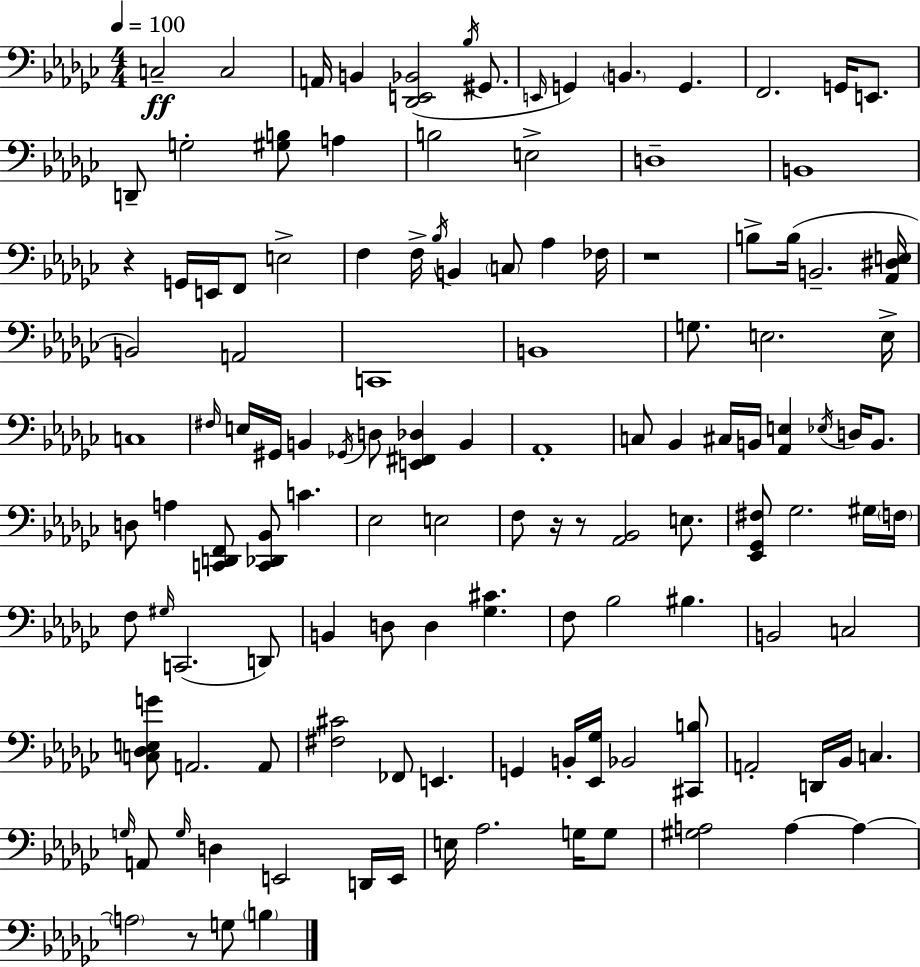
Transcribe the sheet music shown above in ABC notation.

X:1
T:
M:4/4
L:1/8
Q:1/4=100
K:Ebm clef=bass
!ff!!tenuto!=C,4 =C,4 | =A,,/2 =B,,2 ([D,,=E,,_B,,]4 {/_B,/2} ^G,,3/2 | {=E,,/2} =G,,2) =B,,3 =G,,3 | F,,6 =G,,/2 =E,,3/2 |
!tenuto!=D,, .=G,4 [^G,=B,] =A,2 | =B,4 !accent!=E,4 | !tenuto!=D,8 | =B,,8 |
z2 =G,,/2 =E,,/2 F,, !accent!=E,4 | F,2 !accent!F,/2 {/B,/2} =B,,2 =C, A,2 _F,/2 | z8 | !accent!=B, (=B,/2 !tenuto!=B,,6 [A,,^D,=E,]/2 |
=B,,4) =A,,4 | =C,,8 | =B,,8 | =G,3/2 =E,6 !accent!=E,/2 |
=C,8 | {^F,/2} =E,/2 ^G,,/2 =B,,2 {/_G,,/2} =D, [=E,,^F,,_D,]2 =B,,2 | .A,,8 | =C, B,,2 ^C,/2 =B,,/2 [A,,=E,]2 {/_E,/2} =D,/2 =B,,3/2 |
=D, =A,2 [=C,,=D,,F,,] [=C,,_D,,B,,] =C3 | E,4 =E,4 | F, z/2 z [A,,B,,]4 =E,3/2 | [E,,G,,^F,] G,6 ^G,/2 =F,/2 |
F, {^G,/2} (=C,,6 =D,,) | =B,,2 =D, =D,2 [G,^C]3 | F, B,4 ^B,3 | =B,,4 =C,4 |
[=C,D,=E,=G] =A,,6 =A,, | [^F,^C]4 _F,, =E,,3 | =G,,2 .=B,,/2 [E,,_G,]/2 _B,,4 [^C,,=B,] | .=A,,4 =D,,/2 B,,/2 =C,3 |
{=G,/2} =A,, {=G,/2} =D,2 =E,,4 =D,,/2 =E,,/2 | =E,/2 A,6 =G,/2 =G, | [^G,=A,]4 =A,2- =A,2- | =A,4 z =G, =B,2 |]